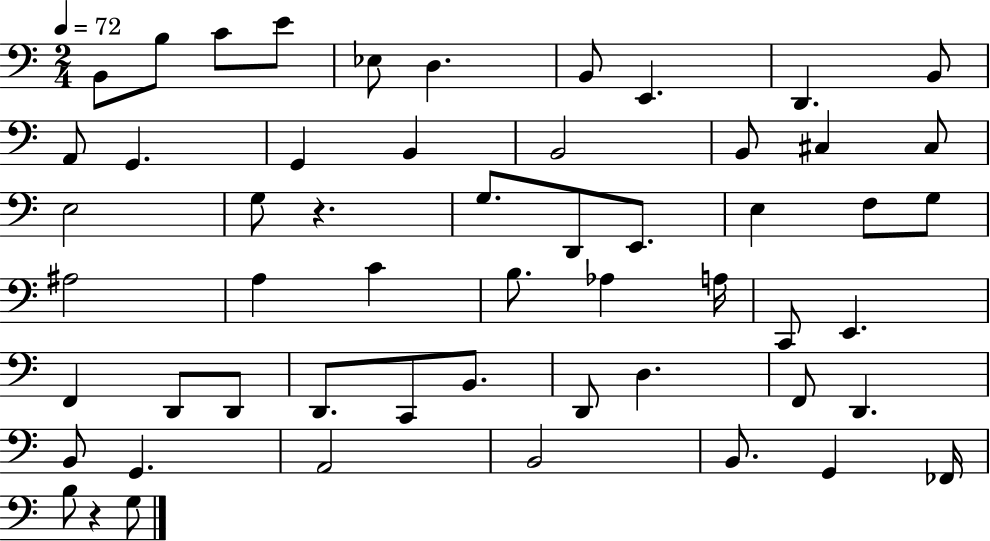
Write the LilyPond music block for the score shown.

{
  \clef bass
  \numericTimeSignature
  \time 2/4
  \key c \major
  \tempo 4 = 72
  b,8 b8 c'8 e'8 | ees8 d4. | b,8 e,4. | d,4. b,8 | \break a,8 g,4. | g,4 b,4 | b,2 | b,8 cis4 cis8 | \break e2 | g8 r4. | g8. d,8 e,8. | e4 f8 g8 | \break ais2 | a4 c'4 | b8. aes4 a16 | c,8 e,4. | \break f,4 d,8 d,8 | d,8. c,8 b,8. | d,8 d4. | f,8 d,4. | \break b,8 g,4. | a,2 | b,2 | b,8. g,4 fes,16 | \break b8 r4 g8 | \bar "|."
}